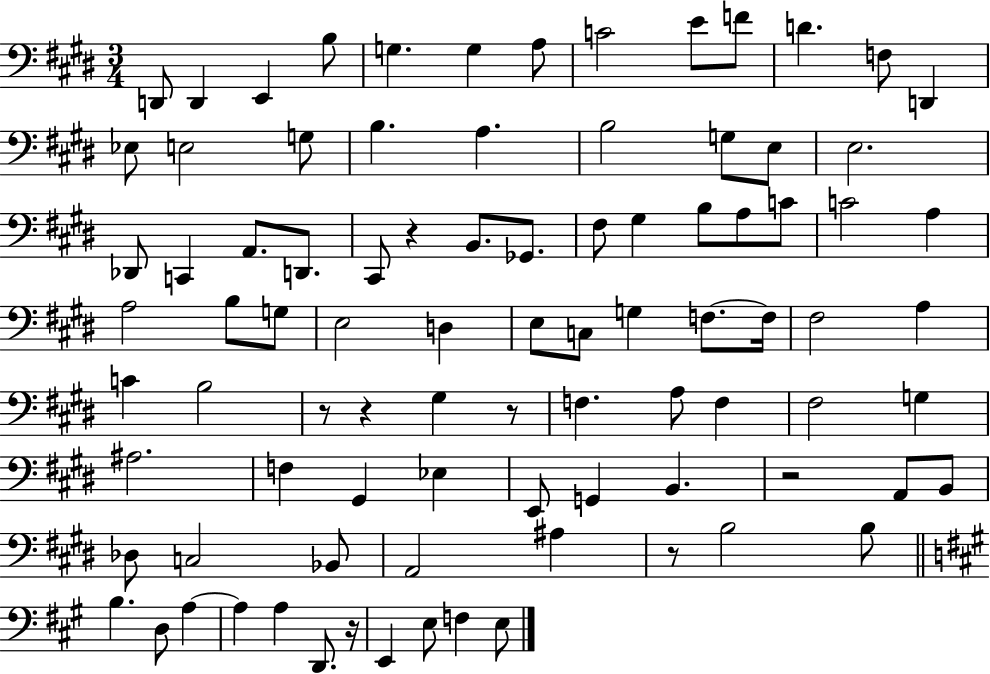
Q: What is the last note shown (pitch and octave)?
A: E3